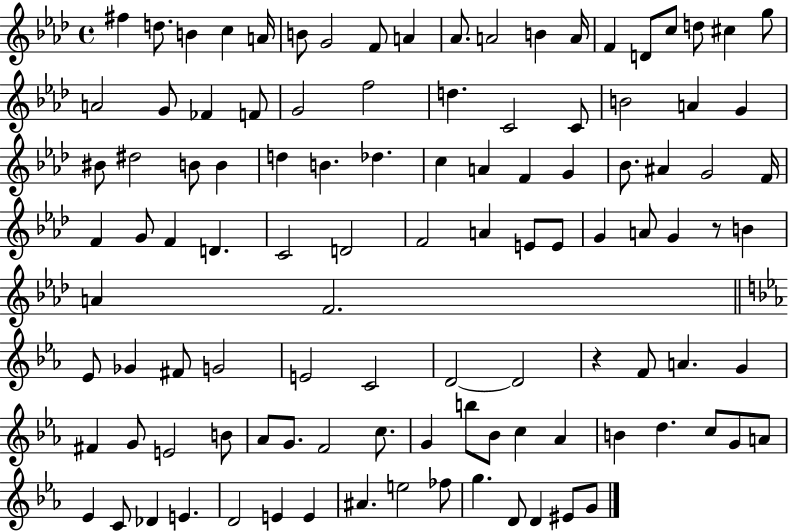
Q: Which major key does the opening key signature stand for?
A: Ab major